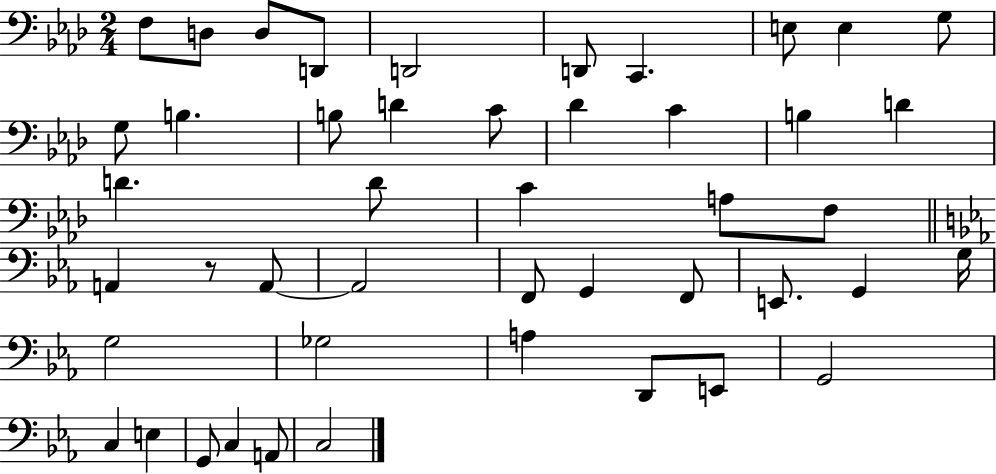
X:1
T:
M:2/4
L:1/8
K:Ab clef=bass
F, =D, =D, =D,, | =D,,4 | =D,, C,,3 | =E, =E,2 G, |
G, =B,3 | =B, =D2 C | D2 C2 | =B,2 =D2 |
=D3 =D | C2 =A, F, ||
K:Eb clef=bass
=A,,2 z =A,,- | =A,,4 | F,, G,,2 F,, | =E,,3/2 G,,2 G,/2 |
G,4 | _G,4 | =A,2 D,, =E,, | G,,4 |
C,2 =E,2 | G,, C,2 =A,, | C,4 |]